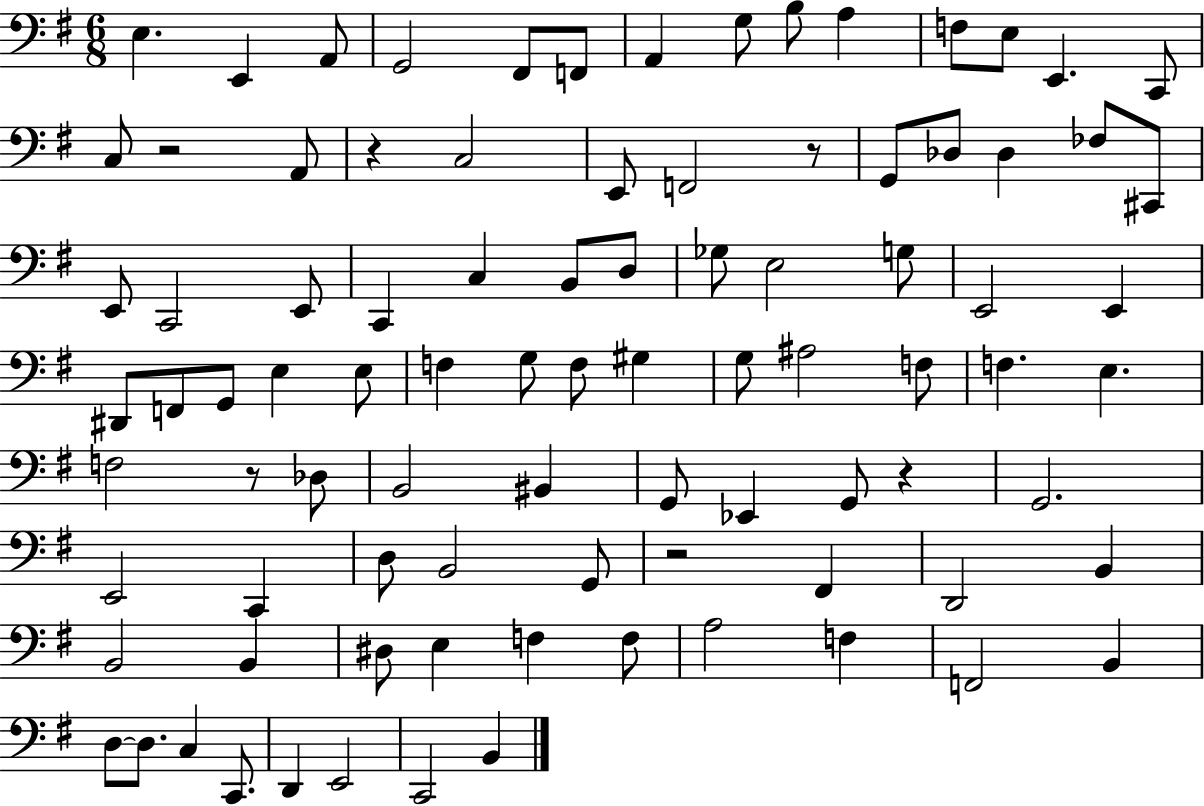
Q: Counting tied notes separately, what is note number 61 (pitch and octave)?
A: D3